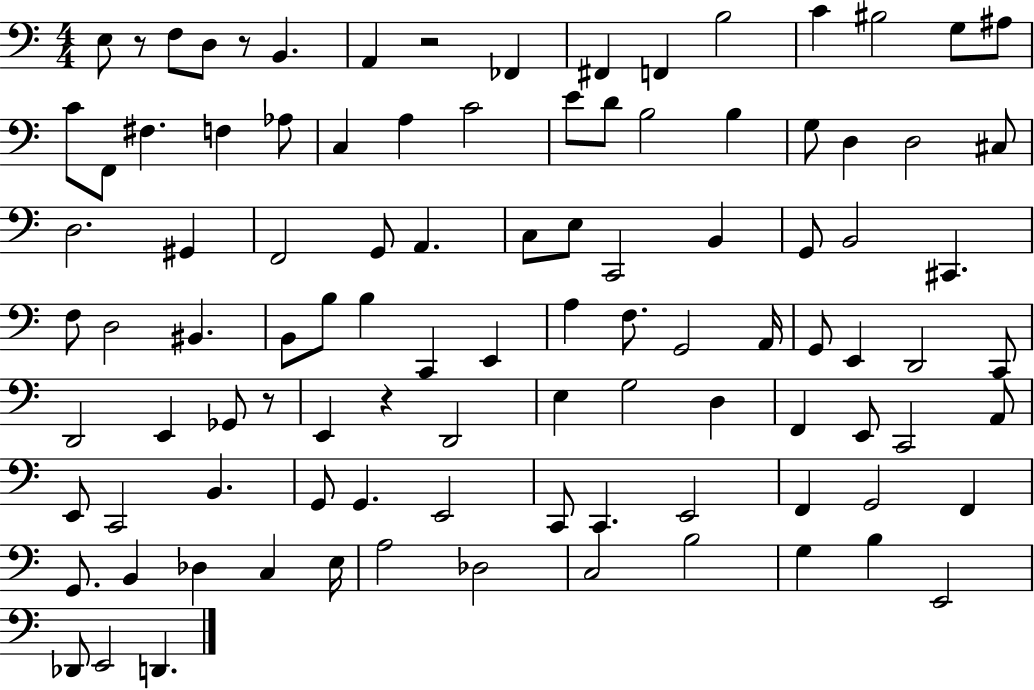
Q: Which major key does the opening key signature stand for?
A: C major